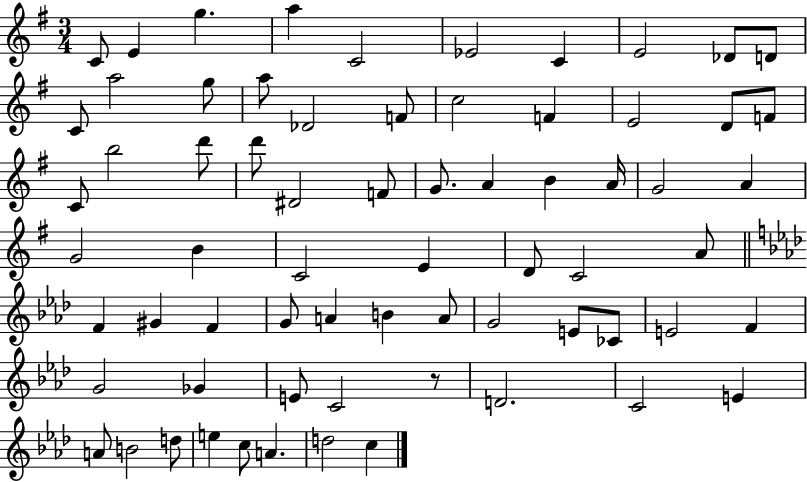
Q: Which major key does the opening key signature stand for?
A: G major